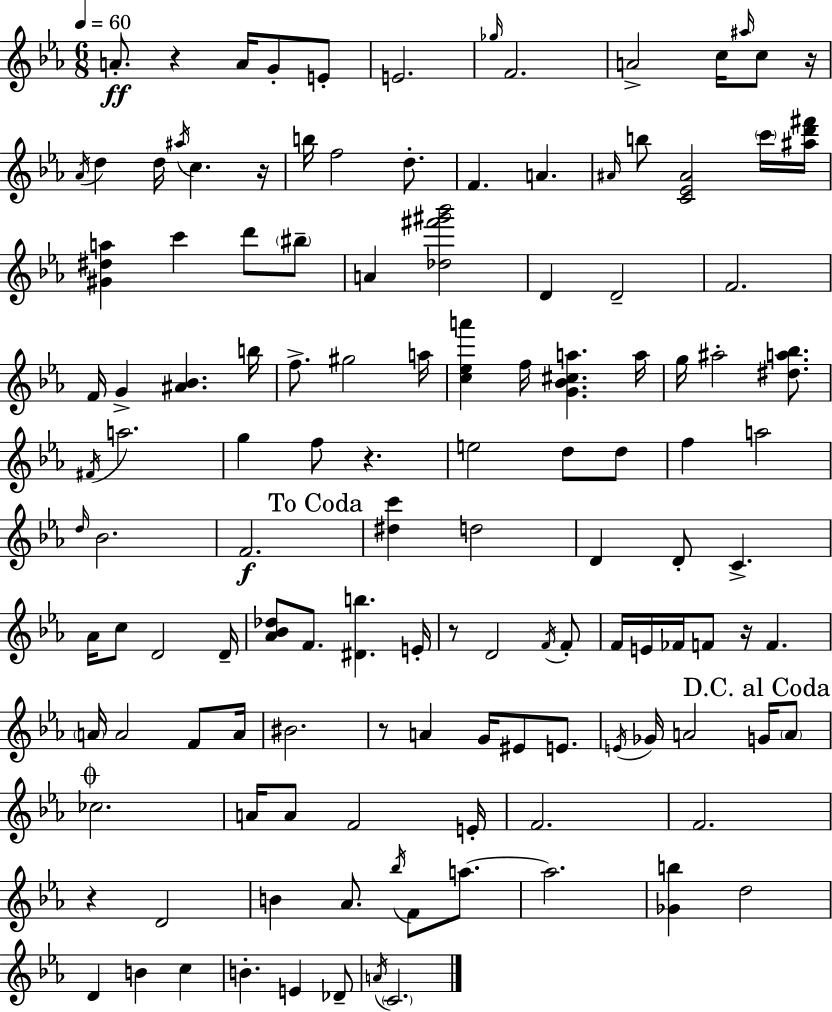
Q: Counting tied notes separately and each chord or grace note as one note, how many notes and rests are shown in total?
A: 128